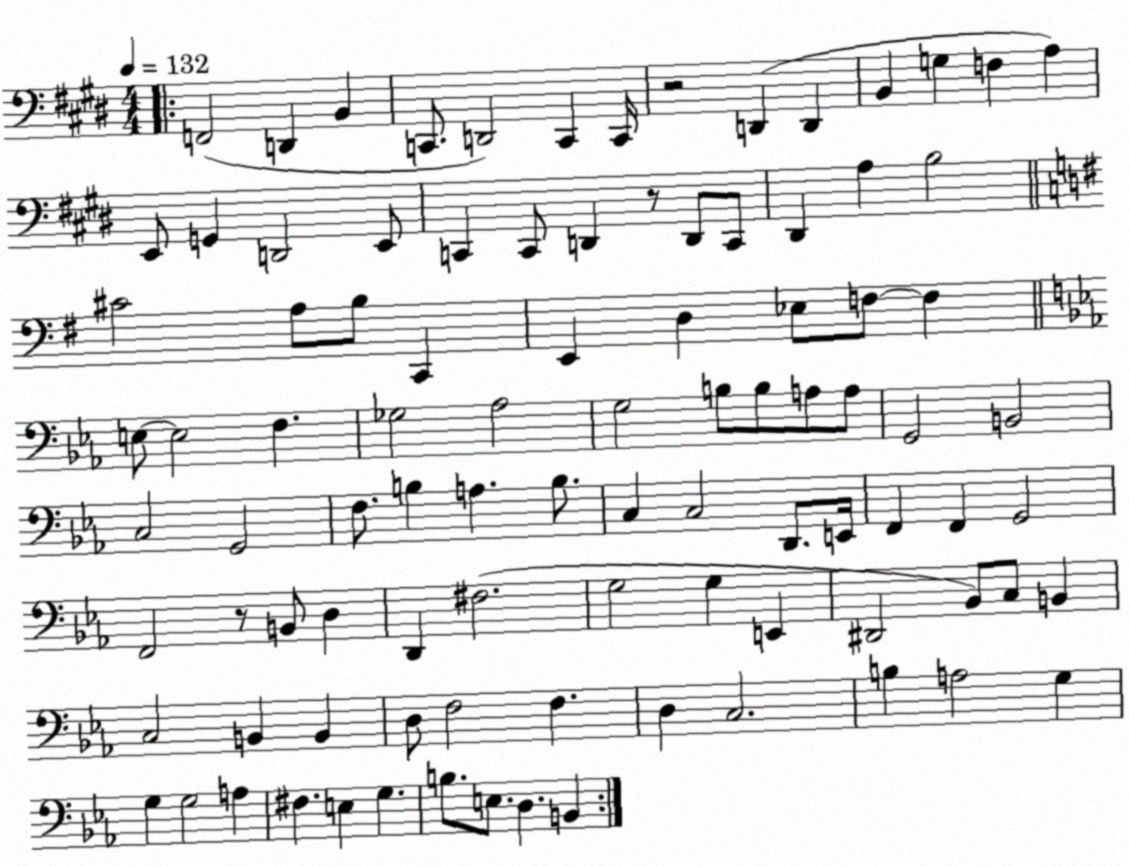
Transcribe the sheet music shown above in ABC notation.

X:1
T:
M:4/4
L:1/8
Q:1/4=132
K:E clef=bass
|: (=F,,4 =D,,2 B,,2 | =C,,3/2 =D,,4) =C,,2 =C,,/2 | z4 (=D,,2 =D,,2 | B,,2 =G,2 =F,2 A,2) |
E,, =G,,2 =D,,4 E,, | =C,,2 =C,, =D,,2 z =D,, =C,, | D,,2 A,2 B,4 ||
K:G clef=bass
^C4 A, B, =C,,2 | E,,2 D,2 _E, =F,- =F,2 ||
K:Cm clef=bass
=E,- =E,4 F,3 | _G,4 A,4 | G,4 =B, =B, =A, =A, | G,,4 =B,,4 |
C,4 G,,4 | F,3/2 =B,2 =A,3 =B,3/2 | C,2 C,4 D,,3/2 =E,,/2 | F,,2 F,,2 G,,4 |
F,,4 z =B,, D,2 | D,,2 (^F,6 | G,4 G,2 =E,,2 | ^D,,4 B,,) C, =B,,2 |
C,4 =B,,2 =B,,2 | D, F,4 F,3 | D,2 C,6 | =B,2 =A,4 G,2 |
G,2 G,4 =A,2 | ^F,3 =E,2 G,3 | =B,3/2 =E,3/2 D,3 =B,,2 :|